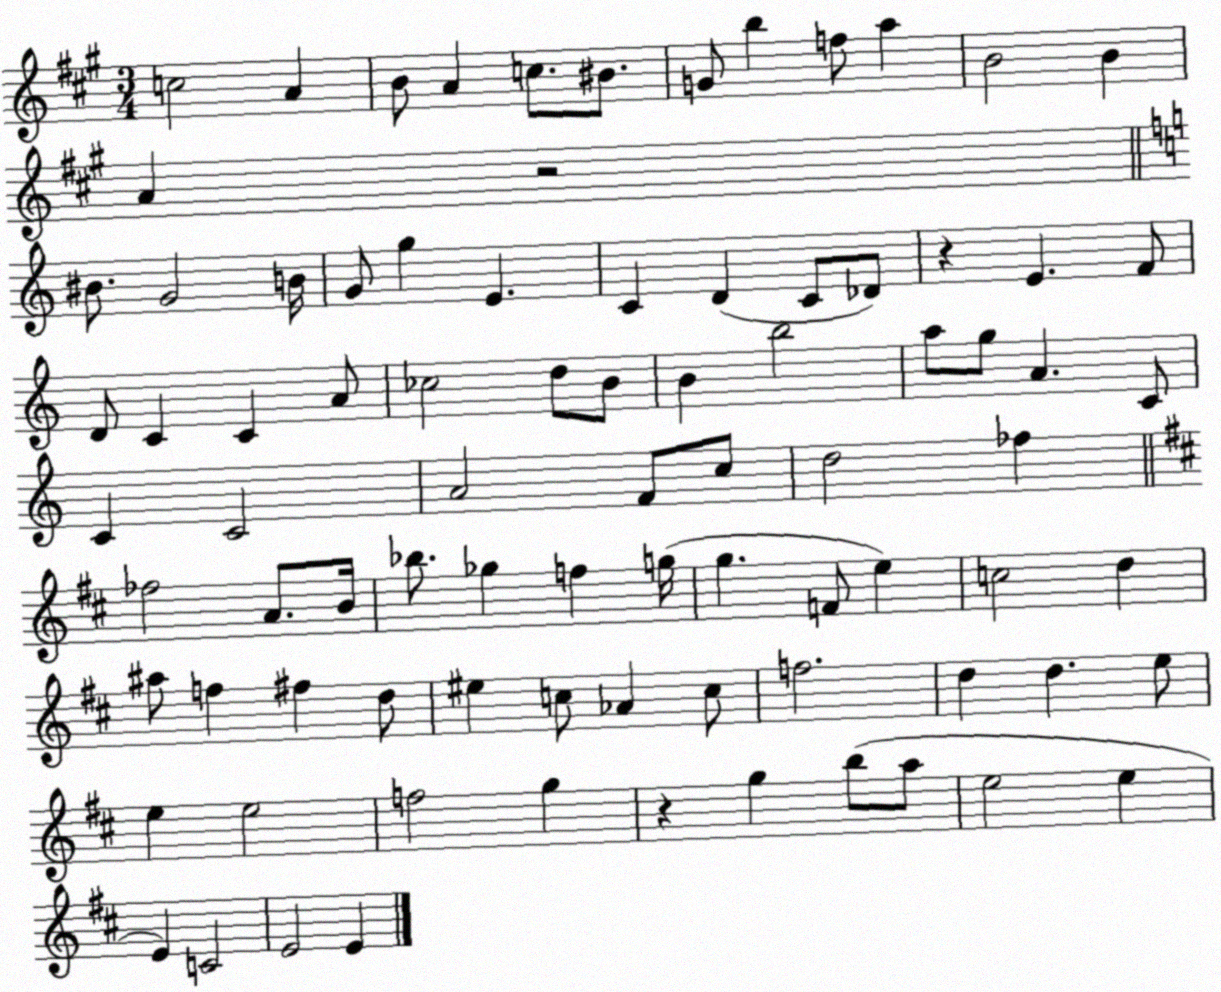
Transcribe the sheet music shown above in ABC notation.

X:1
T:
M:3/4
L:1/8
K:A
=c4 A2 | B A2 =c3/2 ^B3/2 | =G b2 =f a2 | B4 B2 |
A2 z4 ||
K:C
^B3/2 G4 =B/2 | G g2 E3 | C2 (D2 C _D) | z2 E3 F |
D C2 C2 A | _c4 d B | B2 b4 | a g A3 C |
C2 C4 | A4 F c | d4 _f2 ||
K:Bm
_f4 A3/2 B/2 | _b3/2 _g2 =f2 (=g/2 | g3 =F e2) | =c4 d2 |
^a =f2 ^f2 d | ^e2 =c _A2 =c | =f6 | d2 d3 e |
e2 e4 | =f4 g2 | z2 g2 (b a | e4 e2 |
E2) =C4 | E4 E2 |]